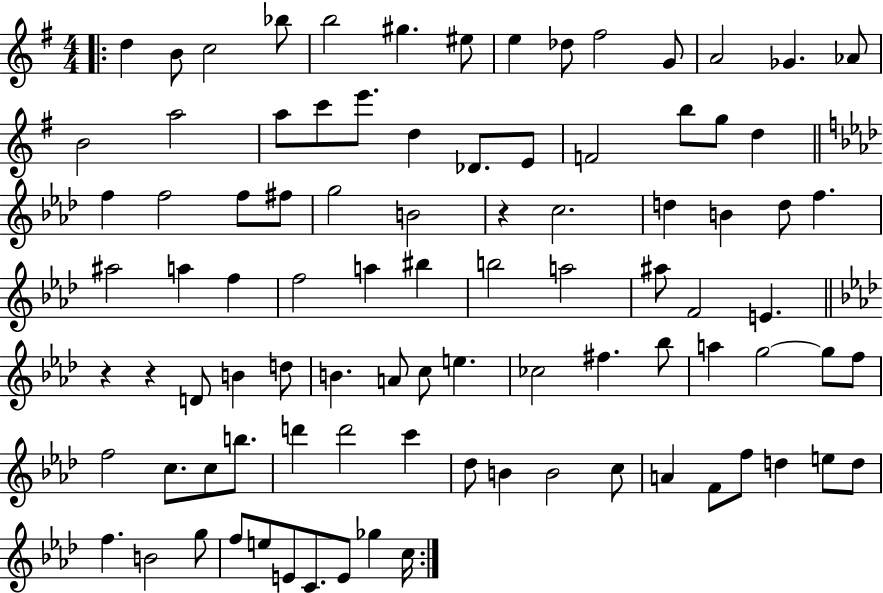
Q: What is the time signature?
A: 4/4